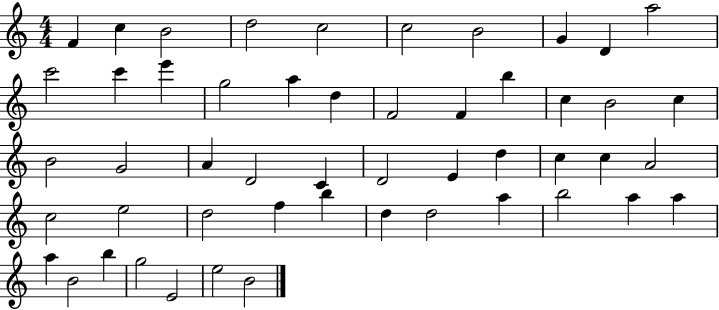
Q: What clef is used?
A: treble